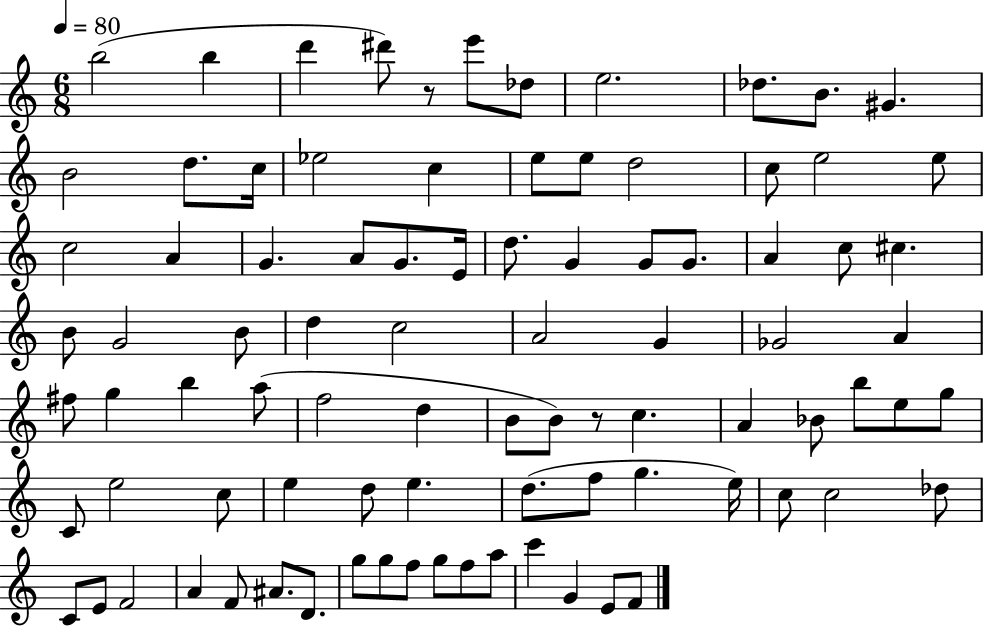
{
  \clef treble
  \numericTimeSignature
  \time 6/8
  \key c \major
  \tempo 4 = 80
  b''2( b''4 | d'''4 dis'''8) r8 e'''8 des''8 | e''2. | des''8. b'8. gis'4. | \break b'2 d''8. c''16 | ees''2 c''4 | e''8 e''8 d''2 | c''8 e''2 e''8 | \break c''2 a'4 | g'4. a'8 g'8. e'16 | d''8. g'4 g'8 g'8. | a'4 c''8 cis''4. | \break b'8 g'2 b'8 | d''4 c''2 | a'2 g'4 | ges'2 a'4 | \break fis''8 g''4 b''4 a''8( | f''2 d''4 | b'8 b'8) r8 c''4. | a'4 bes'8 b''8 e''8 g''8 | \break c'8 e''2 c''8 | e''4 d''8 e''4. | d''8.( f''8 g''4. e''16) | c''8 c''2 des''8 | \break c'8 e'8 f'2 | a'4 f'8 ais'8. d'8. | g''8 g''8 f''8 g''8 f''8 a''8 | c'''4 g'4 e'8 f'8 | \break \bar "|."
}